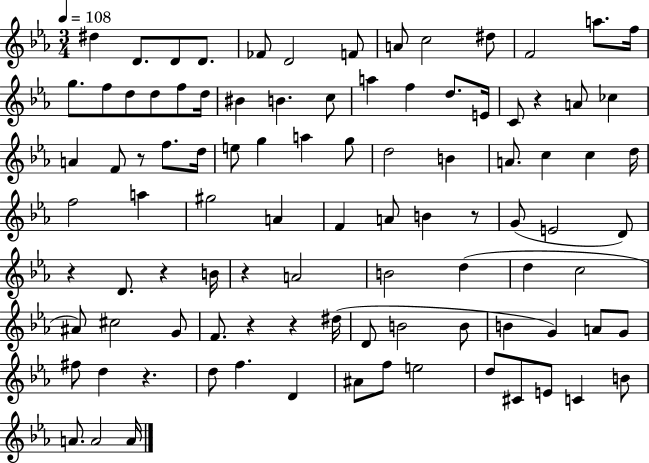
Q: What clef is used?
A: treble